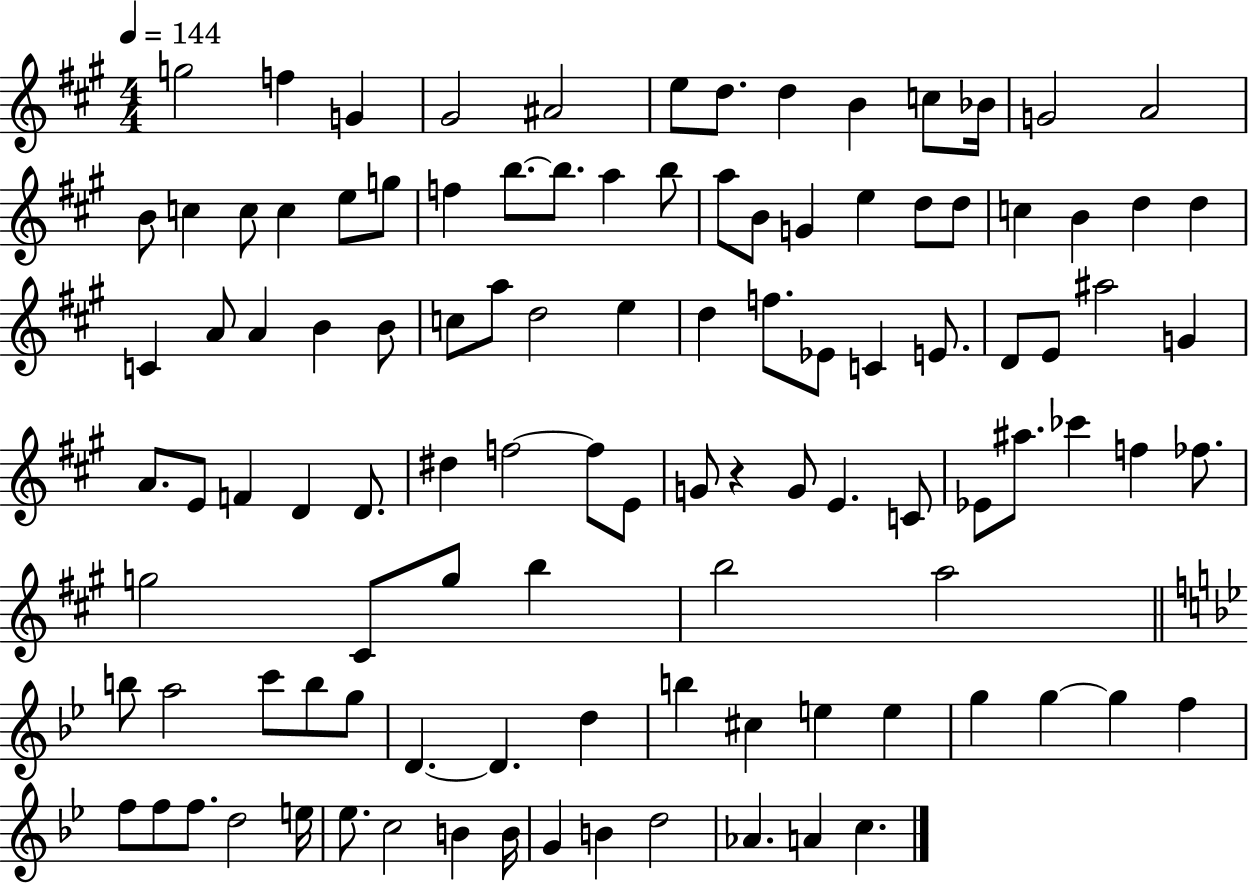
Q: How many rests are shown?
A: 1